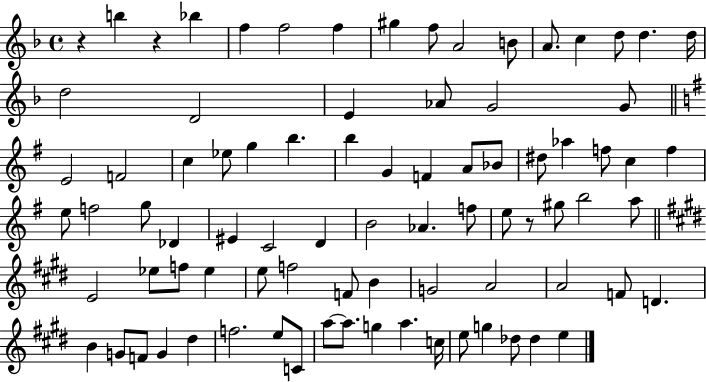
R/q B5/q R/q Bb5/q F5/q F5/h F5/q G#5/q F5/e A4/h B4/e A4/e. C5/q D5/e D5/q. D5/s D5/h D4/h E4/q Ab4/e G4/h G4/e E4/h F4/h C5/q Eb5/e G5/q B5/q. B5/q G4/q F4/q A4/e Bb4/e D#5/e Ab5/q F5/e C5/q F5/q E5/e F5/h G5/e Db4/q E#4/q C4/h D4/q B4/h Ab4/q. F5/e E5/e R/e G#5/e B5/h A5/e E4/h Eb5/e F5/e Eb5/q E5/e F5/h F4/e B4/q G4/h A4/h A4/h F4/e D4/q. B4/q G4/e F4/e G4/q D#5/q F5/h. E5/e C4/e A5/e A5/e. G5/q A5/q. C5/s E5/e G5/q Db5/e Db5/q E5/q